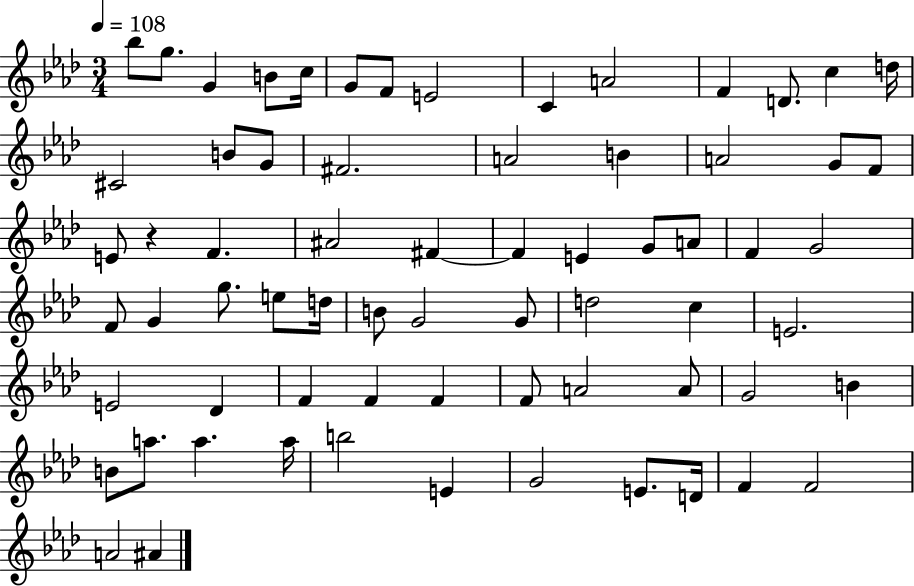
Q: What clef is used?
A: treble